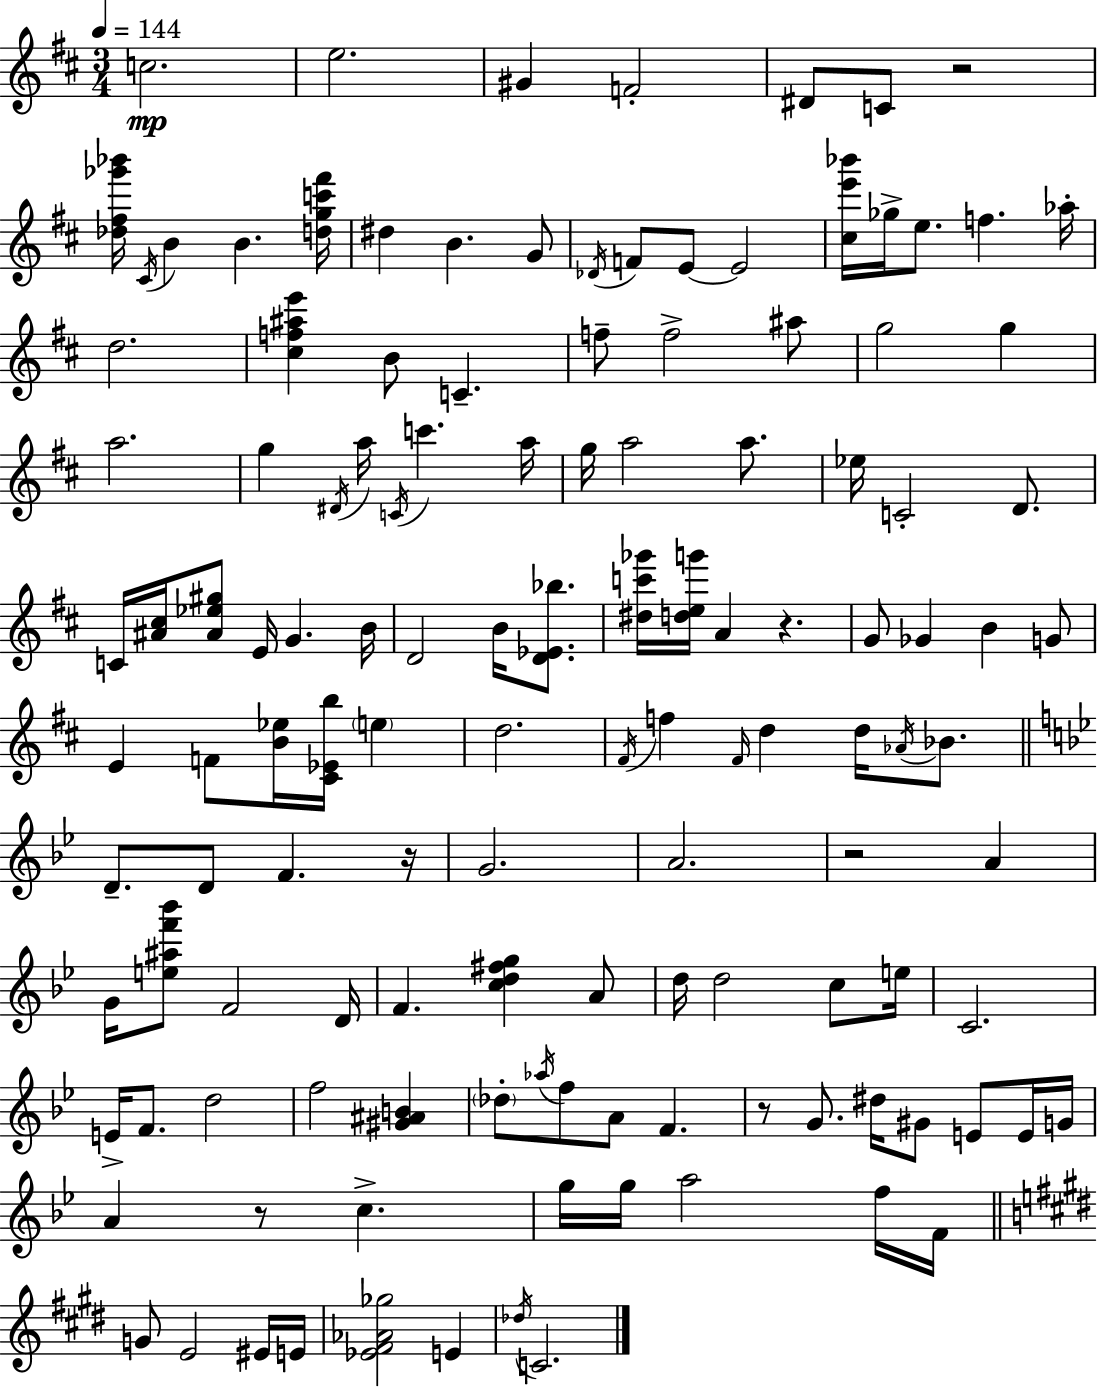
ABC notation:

X:1
T:
M:3/4
L:1/8
Q:1/4=144
K:D
!mp!=c6 | e6 | ^G2 .=F4 | ^D =C z4 |
[_df_g'_b']/2 {/C/2} =B2 =B3 [=d=g=c'f']/2 | ^d2 B3 G | {/_D/2} =F E- E4 | [ce'_b']/2 !accent!_g/2 e3/2 =f3 ._a/2 |
d6 | [c=f^ae']2 B !tenuto!=C3 | !tenuto!=f !accent!=f4 ^a | g4 g2 |
a6 | g2 {/^D/2} a/2 {/=C/2} =c'3 a/2 | g/2 a4 a3/2 | _e/2 .=C4 D3/2 |
=C/2 [^A^c]/2 [^A_e^g] =E/2 =G3 B/2 | D4 B/2 [D_E_b]3/2 | [^d=c'_g']/2 [=de=g']/2 A2 z3 | G _G2 B2 =G |
E2 =F [B_e]/2 [C_Eb]/2 =e2 | d6 | {/F/2} =f2 {^F/2} d2 d/2 {/_A/2} _B3/2 ||
K:Gm
!tenuto!D3/2 D F3 z/2 | G6 | A6 | z4 A2 |
G/2 [=e^af'b'] F4 D/2 | F3 [cd^fg]2 A | d/2 d4 c =e/2 | C6 |
!accent!=E/2 F3/2 d4 | f4 [^G^A=B]2 | ._d {/_a/2} f =A F3 | z G3/2 ^d/2 ^G =E =E/2 =G/2 |
A2 z !accent!c3 | g/2 g/2 a4 f/2 F/2 ||
K:E
=G E4 ^E/2 =E/2 | [_EF_A_g]4 =E2 | {/_d/2} =C6 |]